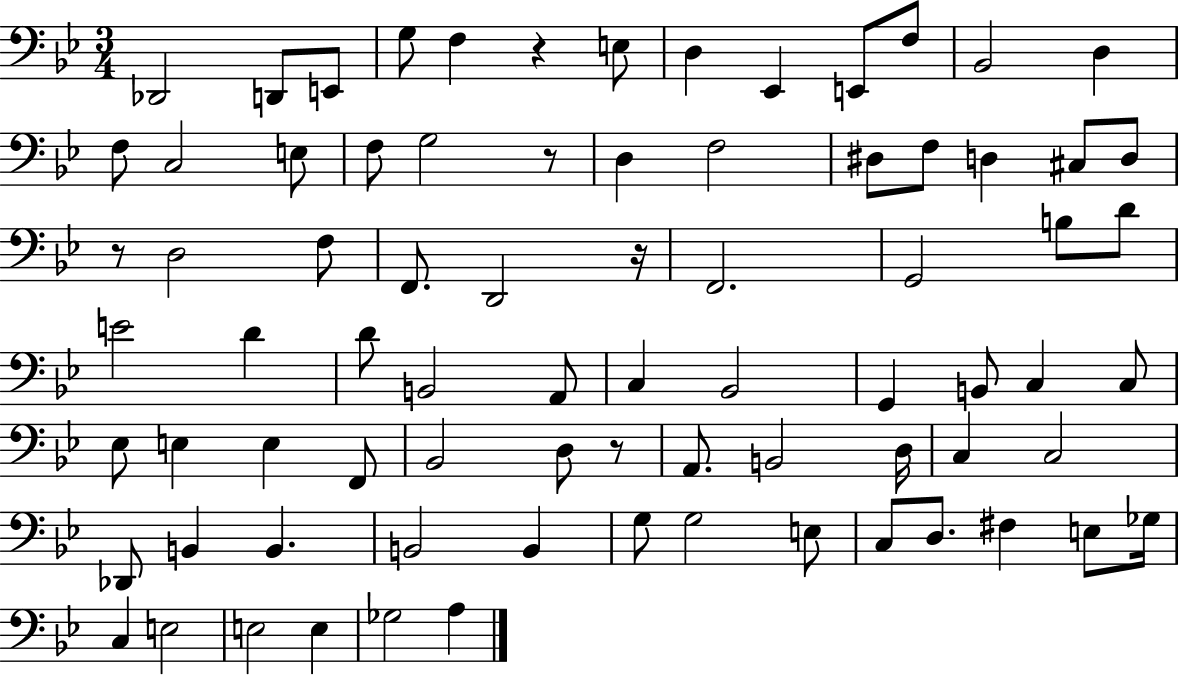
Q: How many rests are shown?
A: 5